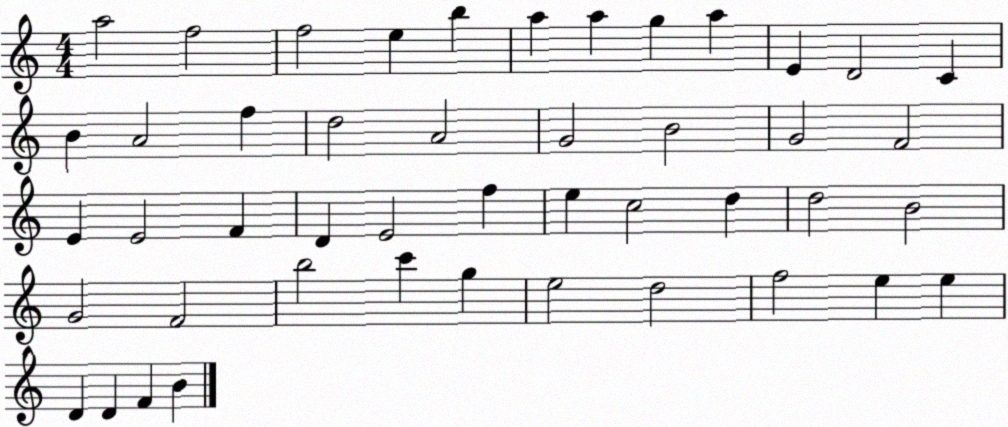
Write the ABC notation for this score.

X:1
T:
M:4/4
L:1/8
K:C
a4 f4 | f4 e2 b2 | a2 a2 g2 a2 | E2 D4 C2 |
B2 A4 f2 | d4 A4 | G4 B4 | G4 F4 |
E2 E4 F2 | D2 E4 f2 | e2 c4 d2 | d4 B4 |
G4 F4 | b4 c'2 g2 | e4 d4 | f4 e2 e2 |
D2 D2 F2 B2 |]